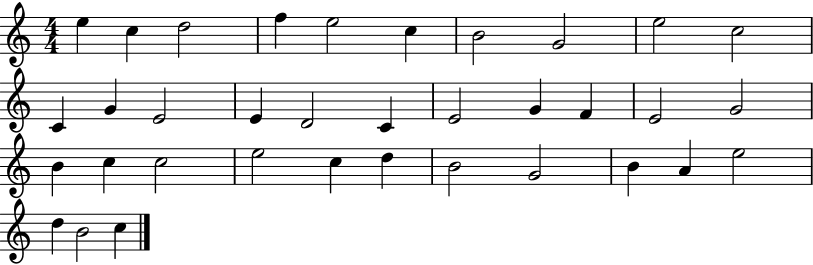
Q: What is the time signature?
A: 4/4